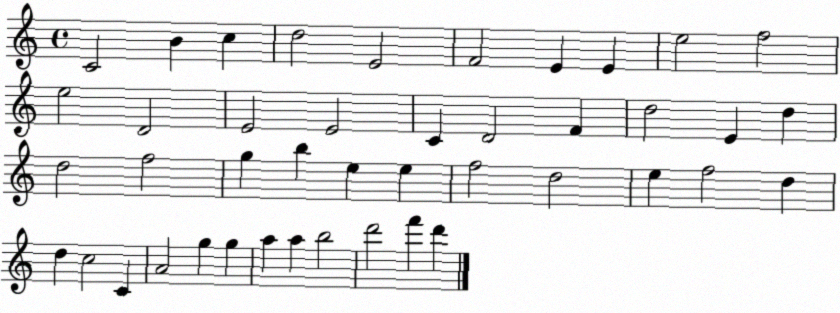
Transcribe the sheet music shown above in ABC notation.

X:1
T:
M:C
L:1/8
K:C
C4 B2 c2 | d4 E4 | F4 E2 E2 | e4 f4 |
e4 D4 | E4 E4 | C2 D4 F2 | d4 E2 d2 |
d4 f4 | g2 b2 e2 e2 | f4 d4 | e2 f4 d2 |
d2 c4 C2 | A4 g2 g2 | a2 a2 b4 | d'4 f'2 d'2 |]